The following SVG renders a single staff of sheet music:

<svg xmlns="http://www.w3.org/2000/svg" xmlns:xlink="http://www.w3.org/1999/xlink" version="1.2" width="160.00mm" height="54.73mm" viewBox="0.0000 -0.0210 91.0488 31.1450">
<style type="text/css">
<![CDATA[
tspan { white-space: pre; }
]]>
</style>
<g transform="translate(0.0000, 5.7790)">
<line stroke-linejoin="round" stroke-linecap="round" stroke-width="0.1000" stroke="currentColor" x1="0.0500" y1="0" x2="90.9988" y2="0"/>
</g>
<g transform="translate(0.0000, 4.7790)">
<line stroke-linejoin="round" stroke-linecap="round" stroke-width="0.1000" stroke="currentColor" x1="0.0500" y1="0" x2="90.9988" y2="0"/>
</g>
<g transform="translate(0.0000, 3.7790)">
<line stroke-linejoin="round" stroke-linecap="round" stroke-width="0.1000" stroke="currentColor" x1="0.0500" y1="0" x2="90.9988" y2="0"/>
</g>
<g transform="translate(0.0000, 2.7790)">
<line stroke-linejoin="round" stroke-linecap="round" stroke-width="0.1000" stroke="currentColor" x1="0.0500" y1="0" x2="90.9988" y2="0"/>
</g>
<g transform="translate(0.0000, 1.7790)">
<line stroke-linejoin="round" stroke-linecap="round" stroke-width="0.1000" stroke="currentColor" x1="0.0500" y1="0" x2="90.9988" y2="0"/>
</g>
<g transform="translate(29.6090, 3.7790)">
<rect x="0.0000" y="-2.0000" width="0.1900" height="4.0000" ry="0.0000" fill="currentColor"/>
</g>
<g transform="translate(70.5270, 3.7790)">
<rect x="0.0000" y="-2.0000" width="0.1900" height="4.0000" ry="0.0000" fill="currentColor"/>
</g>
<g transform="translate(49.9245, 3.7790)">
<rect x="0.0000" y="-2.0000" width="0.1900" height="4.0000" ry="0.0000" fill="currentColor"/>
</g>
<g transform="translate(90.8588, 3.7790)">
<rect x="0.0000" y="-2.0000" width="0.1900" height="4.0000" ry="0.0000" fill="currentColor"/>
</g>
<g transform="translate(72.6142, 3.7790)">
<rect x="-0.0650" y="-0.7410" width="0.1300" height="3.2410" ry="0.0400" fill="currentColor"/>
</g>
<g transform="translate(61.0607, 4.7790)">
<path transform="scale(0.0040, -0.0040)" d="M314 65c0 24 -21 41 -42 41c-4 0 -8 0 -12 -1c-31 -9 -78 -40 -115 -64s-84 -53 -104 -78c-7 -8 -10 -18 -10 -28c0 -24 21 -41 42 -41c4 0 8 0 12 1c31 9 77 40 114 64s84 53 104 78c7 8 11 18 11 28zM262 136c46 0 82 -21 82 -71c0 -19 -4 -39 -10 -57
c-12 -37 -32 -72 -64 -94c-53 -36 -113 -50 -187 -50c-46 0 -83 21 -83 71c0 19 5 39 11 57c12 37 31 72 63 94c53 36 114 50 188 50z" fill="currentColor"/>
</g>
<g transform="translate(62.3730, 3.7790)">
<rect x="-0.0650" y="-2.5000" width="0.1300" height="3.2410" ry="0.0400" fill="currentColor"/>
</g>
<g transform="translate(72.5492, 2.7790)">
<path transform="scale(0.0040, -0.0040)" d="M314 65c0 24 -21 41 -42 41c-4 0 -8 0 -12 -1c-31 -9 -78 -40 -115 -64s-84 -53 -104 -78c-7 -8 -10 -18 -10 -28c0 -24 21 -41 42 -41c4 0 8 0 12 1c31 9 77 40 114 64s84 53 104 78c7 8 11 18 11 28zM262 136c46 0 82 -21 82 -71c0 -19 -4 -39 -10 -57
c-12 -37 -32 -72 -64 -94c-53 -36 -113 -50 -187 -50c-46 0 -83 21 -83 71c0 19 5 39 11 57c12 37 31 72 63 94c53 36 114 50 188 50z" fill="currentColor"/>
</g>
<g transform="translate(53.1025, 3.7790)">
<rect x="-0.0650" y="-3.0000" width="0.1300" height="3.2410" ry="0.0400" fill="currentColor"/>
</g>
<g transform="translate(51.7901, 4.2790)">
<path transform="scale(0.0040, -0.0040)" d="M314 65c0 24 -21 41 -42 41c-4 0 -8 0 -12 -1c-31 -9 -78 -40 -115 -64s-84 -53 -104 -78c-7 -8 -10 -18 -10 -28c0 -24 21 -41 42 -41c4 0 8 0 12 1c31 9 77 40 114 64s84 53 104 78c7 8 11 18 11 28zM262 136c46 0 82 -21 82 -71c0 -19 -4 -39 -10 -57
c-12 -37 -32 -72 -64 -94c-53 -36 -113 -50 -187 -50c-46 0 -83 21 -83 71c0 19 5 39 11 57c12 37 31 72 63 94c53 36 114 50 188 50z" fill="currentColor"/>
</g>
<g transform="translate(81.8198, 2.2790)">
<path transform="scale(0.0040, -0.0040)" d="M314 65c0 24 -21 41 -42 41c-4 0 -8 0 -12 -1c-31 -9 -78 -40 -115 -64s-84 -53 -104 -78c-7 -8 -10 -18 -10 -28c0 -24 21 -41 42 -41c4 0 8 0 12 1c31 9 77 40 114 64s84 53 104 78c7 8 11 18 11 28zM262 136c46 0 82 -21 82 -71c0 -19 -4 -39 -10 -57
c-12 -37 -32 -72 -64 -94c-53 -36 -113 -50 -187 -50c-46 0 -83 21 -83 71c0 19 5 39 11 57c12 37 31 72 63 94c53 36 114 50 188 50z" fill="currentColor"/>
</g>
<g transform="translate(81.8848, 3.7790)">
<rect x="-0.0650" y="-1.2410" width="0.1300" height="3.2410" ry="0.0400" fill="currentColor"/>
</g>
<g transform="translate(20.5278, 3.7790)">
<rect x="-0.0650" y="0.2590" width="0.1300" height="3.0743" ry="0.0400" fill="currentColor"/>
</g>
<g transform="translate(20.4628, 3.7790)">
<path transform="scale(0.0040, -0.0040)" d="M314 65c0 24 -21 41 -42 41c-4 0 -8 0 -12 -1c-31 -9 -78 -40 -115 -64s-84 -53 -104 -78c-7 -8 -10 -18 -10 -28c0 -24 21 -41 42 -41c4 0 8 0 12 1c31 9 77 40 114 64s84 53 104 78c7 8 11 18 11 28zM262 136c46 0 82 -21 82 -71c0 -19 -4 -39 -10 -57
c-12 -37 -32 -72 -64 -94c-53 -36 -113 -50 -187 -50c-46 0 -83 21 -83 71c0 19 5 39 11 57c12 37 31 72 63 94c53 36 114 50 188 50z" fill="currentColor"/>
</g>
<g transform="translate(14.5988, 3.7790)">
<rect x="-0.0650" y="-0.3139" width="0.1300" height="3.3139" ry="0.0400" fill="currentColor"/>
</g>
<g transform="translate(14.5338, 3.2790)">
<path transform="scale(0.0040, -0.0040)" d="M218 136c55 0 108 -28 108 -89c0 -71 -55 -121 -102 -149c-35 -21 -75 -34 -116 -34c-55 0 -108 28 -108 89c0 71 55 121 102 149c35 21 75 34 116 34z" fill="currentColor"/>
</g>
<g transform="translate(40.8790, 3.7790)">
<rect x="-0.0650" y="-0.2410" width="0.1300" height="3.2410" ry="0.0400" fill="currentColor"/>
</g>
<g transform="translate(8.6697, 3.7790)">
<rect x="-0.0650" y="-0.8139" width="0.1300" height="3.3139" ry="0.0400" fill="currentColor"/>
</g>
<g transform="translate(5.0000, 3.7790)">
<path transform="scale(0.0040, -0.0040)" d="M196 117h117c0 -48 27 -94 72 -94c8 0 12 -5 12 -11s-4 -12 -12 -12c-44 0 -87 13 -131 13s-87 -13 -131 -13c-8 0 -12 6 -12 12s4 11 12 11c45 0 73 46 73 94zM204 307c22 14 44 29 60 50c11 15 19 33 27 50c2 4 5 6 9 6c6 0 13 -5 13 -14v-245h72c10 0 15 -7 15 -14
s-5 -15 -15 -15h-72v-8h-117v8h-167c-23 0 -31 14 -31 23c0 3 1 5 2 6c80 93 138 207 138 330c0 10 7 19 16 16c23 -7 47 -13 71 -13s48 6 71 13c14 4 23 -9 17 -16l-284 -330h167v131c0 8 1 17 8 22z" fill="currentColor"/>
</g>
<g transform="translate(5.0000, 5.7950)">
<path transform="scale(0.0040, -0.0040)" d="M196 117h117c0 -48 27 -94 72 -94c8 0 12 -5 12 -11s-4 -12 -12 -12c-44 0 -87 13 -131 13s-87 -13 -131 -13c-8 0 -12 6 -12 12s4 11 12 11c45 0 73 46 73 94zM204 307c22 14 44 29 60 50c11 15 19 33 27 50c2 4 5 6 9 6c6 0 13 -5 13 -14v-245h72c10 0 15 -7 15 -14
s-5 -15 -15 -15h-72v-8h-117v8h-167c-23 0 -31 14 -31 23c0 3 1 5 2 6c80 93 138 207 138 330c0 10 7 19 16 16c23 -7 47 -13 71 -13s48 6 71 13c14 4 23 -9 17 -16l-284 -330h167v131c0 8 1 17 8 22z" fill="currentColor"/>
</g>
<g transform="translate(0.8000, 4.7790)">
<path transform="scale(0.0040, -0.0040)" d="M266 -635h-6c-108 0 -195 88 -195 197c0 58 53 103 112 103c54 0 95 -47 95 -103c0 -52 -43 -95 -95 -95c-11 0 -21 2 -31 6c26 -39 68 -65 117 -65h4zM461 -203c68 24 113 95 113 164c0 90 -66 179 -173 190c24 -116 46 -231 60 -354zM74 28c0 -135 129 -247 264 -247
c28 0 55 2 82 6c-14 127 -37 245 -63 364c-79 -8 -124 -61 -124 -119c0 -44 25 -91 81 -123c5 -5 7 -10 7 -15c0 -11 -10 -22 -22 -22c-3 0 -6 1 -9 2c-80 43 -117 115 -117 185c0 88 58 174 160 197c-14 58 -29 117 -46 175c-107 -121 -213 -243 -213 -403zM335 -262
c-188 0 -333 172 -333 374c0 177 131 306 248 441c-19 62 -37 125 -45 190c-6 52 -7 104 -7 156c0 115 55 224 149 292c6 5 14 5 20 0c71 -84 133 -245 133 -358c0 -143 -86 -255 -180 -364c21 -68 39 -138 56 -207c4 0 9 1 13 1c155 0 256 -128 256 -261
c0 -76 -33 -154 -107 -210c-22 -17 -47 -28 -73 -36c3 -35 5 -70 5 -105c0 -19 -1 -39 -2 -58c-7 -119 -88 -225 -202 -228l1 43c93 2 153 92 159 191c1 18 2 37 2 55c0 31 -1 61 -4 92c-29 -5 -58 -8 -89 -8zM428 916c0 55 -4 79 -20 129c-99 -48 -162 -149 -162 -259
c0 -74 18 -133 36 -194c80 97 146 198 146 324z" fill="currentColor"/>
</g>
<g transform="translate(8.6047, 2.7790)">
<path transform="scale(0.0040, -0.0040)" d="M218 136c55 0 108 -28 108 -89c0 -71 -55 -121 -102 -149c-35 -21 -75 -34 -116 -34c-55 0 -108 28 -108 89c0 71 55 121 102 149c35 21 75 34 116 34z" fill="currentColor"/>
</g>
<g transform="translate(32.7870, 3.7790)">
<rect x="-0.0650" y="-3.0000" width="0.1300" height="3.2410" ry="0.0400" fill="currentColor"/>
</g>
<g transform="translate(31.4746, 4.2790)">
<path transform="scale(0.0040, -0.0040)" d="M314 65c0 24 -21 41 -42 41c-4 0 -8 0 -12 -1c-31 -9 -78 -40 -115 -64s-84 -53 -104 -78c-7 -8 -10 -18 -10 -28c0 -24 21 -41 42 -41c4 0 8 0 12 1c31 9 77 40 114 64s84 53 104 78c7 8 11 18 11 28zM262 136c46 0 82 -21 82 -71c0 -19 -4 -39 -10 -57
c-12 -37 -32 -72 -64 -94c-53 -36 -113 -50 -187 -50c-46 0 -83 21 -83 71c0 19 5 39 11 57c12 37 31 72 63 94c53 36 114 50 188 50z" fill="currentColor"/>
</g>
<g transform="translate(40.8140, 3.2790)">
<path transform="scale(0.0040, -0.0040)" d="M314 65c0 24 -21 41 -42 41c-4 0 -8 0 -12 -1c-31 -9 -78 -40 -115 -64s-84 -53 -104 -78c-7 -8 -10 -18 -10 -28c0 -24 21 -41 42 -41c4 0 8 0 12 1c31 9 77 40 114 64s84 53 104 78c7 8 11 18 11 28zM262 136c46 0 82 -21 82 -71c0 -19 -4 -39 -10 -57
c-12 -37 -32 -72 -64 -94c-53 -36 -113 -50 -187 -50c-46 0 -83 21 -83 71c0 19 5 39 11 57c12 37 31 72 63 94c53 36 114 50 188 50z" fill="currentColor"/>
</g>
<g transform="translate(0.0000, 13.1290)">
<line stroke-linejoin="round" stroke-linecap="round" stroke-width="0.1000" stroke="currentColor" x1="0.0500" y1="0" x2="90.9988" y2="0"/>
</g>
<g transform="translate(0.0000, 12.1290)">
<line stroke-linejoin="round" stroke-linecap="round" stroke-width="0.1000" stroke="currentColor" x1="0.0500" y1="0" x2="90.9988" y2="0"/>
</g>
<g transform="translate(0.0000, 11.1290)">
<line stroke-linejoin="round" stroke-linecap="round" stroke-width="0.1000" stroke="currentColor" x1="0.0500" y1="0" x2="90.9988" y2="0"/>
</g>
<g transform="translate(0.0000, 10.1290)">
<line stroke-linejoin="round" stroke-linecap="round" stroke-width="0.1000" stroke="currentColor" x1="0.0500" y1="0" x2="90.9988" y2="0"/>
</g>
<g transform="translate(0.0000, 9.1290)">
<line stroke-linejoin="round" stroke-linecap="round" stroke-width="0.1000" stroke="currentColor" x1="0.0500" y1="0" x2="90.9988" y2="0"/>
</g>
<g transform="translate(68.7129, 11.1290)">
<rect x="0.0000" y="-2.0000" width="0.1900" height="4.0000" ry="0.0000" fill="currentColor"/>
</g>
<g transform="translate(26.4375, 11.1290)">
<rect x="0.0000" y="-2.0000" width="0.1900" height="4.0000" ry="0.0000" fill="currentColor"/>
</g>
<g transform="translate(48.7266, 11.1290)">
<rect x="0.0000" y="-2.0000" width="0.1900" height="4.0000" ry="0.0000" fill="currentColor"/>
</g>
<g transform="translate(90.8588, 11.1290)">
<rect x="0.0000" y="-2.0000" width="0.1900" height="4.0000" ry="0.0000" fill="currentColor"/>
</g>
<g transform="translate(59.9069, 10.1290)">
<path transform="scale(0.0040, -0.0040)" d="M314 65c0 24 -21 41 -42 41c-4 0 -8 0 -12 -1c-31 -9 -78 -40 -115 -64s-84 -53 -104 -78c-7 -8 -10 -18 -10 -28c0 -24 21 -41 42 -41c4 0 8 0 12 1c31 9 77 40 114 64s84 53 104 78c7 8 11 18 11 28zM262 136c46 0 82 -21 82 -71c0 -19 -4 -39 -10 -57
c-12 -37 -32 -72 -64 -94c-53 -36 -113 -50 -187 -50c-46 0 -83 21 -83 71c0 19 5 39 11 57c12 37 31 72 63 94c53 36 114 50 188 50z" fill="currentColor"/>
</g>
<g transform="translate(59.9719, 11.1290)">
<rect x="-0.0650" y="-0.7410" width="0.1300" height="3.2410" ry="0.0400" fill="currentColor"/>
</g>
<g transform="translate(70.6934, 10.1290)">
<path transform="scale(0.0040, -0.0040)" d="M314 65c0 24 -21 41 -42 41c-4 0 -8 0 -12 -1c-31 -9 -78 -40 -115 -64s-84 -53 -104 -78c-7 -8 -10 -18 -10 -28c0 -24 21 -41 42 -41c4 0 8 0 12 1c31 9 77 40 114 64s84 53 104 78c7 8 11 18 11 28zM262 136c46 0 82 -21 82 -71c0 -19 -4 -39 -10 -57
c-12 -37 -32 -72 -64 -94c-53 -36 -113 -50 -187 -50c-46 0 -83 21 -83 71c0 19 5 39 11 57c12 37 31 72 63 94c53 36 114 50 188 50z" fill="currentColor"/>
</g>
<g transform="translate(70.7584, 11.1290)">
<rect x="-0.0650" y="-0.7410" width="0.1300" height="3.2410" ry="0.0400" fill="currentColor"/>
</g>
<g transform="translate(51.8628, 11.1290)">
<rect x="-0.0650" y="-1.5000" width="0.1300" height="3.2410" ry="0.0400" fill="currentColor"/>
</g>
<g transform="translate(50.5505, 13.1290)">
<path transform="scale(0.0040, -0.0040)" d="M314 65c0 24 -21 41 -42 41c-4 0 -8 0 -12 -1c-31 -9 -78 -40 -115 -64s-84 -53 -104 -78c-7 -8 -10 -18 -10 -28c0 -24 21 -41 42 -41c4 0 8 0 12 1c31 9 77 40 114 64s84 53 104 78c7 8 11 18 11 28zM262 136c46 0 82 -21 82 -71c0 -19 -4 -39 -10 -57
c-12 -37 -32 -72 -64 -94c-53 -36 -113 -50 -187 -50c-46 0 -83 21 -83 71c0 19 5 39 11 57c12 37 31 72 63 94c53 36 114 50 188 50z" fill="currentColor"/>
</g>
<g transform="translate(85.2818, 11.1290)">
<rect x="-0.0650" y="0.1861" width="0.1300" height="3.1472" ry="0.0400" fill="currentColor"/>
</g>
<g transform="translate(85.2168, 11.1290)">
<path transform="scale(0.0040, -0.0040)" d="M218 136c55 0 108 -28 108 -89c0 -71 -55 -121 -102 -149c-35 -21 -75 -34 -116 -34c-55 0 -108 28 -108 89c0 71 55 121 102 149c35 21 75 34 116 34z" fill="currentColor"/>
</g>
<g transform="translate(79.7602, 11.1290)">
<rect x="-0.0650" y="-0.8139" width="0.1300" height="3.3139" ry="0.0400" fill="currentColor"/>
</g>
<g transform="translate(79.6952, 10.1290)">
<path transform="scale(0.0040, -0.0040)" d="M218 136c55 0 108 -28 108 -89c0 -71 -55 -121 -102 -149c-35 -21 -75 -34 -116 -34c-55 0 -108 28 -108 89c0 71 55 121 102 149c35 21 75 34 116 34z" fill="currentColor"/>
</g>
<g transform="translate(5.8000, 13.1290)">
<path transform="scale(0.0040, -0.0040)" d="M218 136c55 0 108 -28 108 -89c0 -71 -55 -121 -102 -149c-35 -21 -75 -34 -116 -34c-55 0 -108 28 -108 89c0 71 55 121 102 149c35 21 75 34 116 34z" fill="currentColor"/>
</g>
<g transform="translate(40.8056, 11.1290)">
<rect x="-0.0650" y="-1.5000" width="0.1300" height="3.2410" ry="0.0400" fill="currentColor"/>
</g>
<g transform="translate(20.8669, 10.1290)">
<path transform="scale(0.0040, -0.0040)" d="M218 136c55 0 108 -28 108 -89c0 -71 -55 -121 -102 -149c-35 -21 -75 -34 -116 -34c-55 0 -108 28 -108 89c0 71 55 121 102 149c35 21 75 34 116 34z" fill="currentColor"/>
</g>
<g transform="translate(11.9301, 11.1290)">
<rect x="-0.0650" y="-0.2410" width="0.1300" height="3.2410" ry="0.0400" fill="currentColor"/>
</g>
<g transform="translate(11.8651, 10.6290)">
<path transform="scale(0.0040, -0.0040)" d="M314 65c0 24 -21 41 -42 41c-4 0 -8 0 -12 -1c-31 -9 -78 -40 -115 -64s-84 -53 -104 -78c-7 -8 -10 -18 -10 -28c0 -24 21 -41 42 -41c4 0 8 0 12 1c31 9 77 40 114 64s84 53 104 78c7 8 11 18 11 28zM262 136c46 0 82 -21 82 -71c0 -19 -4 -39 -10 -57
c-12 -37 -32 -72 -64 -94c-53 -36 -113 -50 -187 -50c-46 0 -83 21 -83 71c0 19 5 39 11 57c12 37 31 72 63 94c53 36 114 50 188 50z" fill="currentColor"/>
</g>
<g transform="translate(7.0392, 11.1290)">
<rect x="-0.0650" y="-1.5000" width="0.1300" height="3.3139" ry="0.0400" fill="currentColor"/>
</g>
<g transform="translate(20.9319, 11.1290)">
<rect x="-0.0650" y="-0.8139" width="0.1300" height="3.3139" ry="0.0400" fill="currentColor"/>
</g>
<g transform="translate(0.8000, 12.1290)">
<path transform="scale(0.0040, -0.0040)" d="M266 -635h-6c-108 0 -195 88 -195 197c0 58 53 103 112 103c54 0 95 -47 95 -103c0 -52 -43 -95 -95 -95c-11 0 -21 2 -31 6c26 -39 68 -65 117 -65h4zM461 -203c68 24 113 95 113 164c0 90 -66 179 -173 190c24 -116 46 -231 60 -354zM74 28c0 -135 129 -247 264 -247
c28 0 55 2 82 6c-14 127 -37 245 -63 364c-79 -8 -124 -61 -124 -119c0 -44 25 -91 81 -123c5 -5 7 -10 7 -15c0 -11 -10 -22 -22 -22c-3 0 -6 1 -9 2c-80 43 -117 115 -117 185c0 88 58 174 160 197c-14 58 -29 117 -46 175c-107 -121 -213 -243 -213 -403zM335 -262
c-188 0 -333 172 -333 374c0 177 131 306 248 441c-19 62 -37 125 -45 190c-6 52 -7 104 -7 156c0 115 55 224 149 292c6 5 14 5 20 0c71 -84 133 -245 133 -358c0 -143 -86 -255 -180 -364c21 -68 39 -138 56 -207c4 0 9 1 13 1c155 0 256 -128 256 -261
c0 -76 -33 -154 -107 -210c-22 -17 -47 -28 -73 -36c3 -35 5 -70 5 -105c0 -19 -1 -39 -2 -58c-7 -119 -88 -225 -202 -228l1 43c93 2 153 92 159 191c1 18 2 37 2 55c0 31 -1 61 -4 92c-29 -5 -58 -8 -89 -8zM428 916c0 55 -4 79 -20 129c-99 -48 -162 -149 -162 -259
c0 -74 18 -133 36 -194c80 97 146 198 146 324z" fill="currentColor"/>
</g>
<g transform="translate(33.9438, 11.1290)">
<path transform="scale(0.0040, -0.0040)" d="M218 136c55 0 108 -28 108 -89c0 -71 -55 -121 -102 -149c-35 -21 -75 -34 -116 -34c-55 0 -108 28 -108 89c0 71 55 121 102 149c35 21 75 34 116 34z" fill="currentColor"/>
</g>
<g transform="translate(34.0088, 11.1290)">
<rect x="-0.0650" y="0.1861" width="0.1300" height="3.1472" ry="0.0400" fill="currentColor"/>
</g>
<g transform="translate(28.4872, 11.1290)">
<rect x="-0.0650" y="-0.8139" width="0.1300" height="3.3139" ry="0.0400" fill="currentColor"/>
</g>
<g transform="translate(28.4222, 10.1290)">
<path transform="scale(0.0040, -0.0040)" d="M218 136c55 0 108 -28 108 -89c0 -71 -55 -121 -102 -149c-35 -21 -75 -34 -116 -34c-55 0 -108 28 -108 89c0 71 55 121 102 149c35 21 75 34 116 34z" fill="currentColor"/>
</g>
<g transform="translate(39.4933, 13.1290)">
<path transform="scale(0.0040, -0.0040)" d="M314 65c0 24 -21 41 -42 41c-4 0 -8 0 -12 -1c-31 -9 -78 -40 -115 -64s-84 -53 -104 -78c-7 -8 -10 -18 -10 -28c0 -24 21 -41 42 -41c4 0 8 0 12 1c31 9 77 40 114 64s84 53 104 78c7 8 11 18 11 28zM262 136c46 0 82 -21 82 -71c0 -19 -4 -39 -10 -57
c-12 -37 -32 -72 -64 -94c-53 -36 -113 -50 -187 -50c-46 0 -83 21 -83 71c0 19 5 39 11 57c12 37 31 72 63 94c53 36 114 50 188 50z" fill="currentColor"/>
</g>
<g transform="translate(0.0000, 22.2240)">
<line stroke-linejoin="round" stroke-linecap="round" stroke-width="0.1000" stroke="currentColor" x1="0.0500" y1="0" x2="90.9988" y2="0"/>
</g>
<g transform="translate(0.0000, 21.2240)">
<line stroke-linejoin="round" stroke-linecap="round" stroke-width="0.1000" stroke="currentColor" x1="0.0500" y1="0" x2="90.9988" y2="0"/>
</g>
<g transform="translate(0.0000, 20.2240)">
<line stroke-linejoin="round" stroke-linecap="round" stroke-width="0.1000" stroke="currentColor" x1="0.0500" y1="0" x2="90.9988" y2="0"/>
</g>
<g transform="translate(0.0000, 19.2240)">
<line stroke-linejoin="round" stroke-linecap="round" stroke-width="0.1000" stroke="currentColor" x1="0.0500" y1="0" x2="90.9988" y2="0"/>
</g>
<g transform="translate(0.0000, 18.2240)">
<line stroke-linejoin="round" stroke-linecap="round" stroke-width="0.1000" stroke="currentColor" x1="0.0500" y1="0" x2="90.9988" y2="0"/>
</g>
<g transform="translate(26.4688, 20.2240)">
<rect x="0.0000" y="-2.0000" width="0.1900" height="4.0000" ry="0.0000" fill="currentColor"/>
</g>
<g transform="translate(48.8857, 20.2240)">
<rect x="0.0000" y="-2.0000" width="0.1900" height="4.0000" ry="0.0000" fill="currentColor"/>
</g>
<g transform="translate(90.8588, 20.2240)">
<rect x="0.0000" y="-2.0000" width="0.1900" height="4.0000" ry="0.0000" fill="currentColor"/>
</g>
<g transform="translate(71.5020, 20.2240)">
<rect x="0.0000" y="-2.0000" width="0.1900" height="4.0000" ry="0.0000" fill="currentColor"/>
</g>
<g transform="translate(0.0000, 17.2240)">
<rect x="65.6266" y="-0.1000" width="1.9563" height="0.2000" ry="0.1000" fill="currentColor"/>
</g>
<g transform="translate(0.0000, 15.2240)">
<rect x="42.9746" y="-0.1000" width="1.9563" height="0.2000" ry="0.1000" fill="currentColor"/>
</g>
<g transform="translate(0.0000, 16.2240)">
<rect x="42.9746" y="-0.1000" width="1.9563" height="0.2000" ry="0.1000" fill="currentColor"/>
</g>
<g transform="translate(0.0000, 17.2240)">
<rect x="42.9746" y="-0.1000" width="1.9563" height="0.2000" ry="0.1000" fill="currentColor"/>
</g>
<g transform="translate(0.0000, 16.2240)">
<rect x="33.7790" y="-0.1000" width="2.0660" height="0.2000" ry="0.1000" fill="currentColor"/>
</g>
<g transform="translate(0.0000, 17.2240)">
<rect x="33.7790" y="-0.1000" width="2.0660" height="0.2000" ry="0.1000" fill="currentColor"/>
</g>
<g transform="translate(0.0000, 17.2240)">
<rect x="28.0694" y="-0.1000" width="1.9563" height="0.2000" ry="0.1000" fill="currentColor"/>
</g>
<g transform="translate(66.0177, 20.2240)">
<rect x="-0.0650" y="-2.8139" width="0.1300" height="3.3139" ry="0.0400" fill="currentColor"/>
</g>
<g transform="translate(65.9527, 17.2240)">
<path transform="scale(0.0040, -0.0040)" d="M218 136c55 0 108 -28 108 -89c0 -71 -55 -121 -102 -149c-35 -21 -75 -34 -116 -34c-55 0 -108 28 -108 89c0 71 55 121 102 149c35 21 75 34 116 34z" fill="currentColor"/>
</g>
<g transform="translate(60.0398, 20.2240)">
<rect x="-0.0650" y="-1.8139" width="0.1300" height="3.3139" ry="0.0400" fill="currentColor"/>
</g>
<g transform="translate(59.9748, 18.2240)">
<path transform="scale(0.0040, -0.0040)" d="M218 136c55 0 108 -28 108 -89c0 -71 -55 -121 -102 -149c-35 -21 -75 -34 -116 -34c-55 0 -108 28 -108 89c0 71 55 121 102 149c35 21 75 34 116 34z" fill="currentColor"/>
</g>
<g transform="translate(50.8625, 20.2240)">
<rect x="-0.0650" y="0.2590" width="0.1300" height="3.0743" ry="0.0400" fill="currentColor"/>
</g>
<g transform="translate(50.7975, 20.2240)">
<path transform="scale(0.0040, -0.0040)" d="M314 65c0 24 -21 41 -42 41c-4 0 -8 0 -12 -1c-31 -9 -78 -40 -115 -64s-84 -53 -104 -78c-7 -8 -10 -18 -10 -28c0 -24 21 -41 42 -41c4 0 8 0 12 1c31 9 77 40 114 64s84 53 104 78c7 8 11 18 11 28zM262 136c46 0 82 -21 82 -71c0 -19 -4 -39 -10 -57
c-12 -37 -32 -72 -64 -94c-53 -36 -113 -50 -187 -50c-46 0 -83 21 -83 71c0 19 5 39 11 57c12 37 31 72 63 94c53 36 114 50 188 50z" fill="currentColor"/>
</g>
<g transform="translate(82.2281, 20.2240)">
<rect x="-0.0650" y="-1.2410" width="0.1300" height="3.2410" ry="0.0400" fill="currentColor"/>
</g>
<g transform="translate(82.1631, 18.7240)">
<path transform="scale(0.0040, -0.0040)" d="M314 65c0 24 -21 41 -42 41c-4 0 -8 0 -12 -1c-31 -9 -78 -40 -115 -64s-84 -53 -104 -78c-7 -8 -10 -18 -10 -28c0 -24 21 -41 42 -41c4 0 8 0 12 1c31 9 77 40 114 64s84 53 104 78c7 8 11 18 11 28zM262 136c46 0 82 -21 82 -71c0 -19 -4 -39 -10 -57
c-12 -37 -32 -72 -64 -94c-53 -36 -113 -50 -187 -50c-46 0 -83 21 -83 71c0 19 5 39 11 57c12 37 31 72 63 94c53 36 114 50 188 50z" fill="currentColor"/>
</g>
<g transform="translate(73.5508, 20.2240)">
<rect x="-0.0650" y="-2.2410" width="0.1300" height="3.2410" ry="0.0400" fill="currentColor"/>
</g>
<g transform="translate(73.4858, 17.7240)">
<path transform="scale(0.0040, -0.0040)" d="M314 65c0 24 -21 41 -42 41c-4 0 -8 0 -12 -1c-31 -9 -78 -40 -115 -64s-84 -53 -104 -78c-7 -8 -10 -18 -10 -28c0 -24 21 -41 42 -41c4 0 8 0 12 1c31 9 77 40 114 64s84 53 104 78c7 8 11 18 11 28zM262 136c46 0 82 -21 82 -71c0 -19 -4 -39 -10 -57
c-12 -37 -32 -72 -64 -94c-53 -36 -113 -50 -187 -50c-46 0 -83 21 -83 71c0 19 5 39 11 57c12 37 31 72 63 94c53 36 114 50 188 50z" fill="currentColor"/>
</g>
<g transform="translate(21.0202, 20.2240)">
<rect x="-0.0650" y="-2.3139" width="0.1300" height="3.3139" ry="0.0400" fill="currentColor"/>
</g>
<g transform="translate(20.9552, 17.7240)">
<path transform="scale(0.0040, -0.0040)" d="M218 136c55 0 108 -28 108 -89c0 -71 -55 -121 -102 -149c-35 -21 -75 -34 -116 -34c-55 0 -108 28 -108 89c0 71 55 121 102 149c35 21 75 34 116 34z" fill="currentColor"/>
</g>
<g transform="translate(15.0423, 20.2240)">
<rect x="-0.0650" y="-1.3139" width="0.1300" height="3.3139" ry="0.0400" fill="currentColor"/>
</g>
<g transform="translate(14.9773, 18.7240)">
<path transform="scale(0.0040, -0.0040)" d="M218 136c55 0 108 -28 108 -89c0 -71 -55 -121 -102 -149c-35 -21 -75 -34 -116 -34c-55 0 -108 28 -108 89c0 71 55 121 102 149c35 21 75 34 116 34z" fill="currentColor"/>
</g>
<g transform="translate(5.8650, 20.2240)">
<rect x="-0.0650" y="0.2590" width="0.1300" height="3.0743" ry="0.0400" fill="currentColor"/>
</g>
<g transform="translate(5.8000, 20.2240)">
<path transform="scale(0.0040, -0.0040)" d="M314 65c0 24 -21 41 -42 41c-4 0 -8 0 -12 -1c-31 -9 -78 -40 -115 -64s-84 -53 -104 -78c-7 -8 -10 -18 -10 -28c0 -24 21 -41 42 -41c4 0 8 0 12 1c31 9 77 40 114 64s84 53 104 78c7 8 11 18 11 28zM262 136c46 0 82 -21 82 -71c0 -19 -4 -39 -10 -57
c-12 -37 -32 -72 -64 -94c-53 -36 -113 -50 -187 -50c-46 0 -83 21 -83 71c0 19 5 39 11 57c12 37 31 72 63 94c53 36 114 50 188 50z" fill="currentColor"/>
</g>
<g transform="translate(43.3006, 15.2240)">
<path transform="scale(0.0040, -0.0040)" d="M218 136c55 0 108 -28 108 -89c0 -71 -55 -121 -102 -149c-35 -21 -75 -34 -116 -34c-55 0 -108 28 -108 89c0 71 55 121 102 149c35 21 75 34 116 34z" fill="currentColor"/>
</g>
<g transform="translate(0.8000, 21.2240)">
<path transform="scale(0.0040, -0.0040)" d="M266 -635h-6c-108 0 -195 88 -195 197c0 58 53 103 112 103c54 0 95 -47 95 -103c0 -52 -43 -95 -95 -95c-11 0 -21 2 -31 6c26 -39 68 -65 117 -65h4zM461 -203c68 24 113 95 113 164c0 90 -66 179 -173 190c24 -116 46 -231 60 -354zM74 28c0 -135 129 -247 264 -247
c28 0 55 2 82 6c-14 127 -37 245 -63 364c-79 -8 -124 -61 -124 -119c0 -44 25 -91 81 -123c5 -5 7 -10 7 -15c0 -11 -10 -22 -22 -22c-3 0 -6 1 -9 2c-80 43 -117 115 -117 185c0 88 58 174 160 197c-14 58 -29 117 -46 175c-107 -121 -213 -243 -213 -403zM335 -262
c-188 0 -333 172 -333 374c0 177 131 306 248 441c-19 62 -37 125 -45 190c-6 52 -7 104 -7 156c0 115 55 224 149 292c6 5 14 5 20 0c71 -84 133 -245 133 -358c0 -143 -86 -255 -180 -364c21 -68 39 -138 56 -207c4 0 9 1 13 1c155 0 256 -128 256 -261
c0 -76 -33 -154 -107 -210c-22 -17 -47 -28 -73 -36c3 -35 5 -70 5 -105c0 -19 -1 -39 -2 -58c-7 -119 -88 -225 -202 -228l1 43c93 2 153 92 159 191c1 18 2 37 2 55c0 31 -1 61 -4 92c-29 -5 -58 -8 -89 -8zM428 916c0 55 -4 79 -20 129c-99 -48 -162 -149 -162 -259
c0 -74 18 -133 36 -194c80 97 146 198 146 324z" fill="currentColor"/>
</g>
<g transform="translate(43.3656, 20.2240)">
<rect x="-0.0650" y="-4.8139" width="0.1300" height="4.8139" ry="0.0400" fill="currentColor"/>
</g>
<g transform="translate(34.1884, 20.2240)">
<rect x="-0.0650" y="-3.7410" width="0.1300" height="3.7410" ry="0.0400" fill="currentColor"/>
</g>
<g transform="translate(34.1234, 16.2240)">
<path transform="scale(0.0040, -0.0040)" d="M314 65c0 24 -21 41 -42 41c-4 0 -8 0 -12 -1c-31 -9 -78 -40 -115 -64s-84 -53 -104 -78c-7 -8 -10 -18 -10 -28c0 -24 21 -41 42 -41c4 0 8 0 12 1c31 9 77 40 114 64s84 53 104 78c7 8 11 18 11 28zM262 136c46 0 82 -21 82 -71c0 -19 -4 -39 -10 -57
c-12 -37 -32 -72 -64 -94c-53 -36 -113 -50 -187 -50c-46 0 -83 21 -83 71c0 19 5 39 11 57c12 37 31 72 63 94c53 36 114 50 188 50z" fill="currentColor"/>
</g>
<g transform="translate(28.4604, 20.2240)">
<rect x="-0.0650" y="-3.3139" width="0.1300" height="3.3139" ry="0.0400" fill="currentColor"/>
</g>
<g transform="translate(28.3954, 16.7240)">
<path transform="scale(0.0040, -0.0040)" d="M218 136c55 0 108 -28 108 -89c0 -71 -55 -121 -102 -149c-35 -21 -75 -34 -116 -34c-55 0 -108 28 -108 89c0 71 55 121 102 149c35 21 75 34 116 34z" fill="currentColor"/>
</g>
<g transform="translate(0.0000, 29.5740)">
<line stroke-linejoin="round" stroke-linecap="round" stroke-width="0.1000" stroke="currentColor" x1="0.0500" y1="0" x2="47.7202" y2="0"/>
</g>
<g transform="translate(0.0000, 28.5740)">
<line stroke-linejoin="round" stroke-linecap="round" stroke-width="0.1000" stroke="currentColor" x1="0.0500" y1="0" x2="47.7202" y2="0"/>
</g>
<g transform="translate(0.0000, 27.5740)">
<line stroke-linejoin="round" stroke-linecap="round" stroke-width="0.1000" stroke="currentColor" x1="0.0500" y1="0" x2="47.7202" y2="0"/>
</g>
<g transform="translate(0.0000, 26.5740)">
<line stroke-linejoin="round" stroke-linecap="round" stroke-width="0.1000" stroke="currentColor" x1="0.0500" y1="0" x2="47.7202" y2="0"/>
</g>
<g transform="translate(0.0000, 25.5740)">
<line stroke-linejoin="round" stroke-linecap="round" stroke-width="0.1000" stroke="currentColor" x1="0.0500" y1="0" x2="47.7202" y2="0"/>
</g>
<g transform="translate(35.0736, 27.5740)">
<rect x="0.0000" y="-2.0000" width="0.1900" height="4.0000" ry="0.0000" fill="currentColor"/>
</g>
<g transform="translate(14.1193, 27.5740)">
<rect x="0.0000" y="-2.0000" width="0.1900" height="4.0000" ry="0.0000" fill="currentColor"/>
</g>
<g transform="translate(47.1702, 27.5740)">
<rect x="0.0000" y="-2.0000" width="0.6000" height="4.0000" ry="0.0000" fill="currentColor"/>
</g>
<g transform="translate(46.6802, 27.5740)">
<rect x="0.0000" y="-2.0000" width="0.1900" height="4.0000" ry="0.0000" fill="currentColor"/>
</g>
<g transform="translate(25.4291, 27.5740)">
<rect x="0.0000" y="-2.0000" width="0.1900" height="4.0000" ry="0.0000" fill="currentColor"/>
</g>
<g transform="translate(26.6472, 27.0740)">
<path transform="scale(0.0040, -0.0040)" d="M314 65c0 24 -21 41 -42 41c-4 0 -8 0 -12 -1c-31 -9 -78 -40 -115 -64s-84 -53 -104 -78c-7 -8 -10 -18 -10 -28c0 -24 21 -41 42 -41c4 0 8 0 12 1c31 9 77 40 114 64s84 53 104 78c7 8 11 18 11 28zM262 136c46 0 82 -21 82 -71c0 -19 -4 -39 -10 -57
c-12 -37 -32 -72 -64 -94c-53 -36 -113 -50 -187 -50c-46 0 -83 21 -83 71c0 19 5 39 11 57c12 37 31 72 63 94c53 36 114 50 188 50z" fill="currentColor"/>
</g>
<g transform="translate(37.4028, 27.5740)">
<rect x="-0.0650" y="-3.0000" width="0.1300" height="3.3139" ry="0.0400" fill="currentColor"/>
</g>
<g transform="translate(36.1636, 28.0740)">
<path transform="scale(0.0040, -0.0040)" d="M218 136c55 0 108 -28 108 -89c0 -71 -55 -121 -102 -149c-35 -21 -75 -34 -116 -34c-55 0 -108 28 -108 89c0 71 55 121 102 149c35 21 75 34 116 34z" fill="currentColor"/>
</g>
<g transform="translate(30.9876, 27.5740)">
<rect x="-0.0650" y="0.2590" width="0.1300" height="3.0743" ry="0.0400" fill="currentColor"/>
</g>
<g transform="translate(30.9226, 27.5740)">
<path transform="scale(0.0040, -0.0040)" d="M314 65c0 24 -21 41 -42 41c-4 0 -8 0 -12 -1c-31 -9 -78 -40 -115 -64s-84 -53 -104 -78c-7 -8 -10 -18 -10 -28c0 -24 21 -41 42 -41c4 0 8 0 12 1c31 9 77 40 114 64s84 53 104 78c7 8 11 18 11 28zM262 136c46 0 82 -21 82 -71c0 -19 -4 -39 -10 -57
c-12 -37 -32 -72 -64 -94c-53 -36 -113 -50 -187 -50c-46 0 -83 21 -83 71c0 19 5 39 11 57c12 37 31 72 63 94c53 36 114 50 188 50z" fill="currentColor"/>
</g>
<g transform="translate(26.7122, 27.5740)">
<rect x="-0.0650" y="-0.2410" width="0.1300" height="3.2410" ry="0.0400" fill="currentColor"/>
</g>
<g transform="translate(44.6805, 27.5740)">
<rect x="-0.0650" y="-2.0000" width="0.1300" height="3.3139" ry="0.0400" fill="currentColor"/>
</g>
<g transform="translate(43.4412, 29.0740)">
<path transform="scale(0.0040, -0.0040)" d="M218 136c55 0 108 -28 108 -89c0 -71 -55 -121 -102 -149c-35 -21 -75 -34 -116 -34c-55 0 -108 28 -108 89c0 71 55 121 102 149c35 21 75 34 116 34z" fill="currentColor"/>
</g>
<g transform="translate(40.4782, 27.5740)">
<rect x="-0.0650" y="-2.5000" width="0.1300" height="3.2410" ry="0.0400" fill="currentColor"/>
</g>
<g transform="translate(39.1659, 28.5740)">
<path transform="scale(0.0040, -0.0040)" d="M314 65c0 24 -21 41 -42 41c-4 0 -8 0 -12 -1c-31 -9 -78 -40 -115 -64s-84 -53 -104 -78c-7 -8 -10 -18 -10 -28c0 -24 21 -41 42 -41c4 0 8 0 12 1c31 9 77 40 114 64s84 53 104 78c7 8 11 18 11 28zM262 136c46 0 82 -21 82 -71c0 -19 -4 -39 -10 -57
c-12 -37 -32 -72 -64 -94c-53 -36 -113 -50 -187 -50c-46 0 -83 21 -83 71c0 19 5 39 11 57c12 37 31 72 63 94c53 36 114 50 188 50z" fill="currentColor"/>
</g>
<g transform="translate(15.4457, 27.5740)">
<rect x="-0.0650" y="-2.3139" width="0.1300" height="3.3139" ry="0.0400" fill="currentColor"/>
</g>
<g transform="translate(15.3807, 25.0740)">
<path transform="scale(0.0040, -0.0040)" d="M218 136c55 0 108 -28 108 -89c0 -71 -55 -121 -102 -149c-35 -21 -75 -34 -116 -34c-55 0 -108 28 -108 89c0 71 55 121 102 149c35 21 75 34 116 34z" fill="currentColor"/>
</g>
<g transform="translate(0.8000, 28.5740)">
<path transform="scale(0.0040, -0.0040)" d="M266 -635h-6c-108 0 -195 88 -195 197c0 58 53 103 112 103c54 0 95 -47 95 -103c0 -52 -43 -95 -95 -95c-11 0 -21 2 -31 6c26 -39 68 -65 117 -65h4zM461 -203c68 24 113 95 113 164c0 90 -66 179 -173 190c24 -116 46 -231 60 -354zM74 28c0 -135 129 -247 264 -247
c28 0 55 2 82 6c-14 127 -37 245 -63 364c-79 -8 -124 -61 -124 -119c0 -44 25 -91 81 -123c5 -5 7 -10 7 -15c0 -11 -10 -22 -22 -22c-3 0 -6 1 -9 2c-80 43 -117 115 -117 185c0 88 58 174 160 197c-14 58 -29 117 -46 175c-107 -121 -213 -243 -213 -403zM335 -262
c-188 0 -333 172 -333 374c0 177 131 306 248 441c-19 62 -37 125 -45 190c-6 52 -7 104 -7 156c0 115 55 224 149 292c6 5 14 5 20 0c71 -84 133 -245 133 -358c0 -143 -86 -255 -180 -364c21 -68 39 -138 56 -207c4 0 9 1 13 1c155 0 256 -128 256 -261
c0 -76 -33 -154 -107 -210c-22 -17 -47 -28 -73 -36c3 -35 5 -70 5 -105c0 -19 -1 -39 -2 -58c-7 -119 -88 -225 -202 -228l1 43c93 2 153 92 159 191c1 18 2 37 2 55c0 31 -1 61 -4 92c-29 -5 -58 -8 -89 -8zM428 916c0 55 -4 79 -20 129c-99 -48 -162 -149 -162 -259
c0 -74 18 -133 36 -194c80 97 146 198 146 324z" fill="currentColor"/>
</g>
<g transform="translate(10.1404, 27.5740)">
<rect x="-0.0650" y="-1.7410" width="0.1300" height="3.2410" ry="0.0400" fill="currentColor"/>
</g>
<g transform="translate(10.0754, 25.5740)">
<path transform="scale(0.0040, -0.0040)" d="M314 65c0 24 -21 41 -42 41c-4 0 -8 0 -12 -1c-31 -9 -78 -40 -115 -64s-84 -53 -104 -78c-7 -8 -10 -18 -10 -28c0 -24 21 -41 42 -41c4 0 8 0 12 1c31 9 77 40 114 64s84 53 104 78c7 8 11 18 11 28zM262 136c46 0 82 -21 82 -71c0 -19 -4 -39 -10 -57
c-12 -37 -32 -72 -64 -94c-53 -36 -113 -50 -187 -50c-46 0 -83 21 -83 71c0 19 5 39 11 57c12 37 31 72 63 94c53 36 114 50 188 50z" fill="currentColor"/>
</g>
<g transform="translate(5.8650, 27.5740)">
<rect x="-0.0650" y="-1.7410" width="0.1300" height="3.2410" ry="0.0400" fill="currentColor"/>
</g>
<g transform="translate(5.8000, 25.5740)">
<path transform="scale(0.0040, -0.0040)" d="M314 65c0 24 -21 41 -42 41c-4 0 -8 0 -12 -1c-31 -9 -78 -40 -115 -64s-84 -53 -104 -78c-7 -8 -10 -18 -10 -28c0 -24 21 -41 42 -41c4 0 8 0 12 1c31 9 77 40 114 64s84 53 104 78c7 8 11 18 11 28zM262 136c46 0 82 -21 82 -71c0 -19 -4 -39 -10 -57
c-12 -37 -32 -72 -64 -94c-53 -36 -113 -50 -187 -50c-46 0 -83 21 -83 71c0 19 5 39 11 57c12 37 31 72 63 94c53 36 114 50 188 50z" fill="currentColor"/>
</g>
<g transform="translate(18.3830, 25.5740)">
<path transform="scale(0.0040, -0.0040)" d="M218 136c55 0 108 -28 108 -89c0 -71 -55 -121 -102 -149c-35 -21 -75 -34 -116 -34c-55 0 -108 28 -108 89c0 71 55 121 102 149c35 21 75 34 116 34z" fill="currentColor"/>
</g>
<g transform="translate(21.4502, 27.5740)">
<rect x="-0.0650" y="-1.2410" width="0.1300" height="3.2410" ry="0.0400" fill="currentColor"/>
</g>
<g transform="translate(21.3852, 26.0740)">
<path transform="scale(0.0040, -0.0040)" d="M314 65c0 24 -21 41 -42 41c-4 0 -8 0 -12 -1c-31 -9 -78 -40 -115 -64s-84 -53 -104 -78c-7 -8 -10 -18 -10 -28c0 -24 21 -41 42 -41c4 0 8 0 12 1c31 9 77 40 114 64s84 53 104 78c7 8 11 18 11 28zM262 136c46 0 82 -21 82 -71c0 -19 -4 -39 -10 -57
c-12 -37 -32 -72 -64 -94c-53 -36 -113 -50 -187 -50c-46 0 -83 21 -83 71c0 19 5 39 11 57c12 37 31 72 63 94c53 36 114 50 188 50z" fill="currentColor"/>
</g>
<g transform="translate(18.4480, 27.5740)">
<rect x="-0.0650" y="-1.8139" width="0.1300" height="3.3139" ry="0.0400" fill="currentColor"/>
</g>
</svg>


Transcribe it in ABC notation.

X:1
T:
M:4/4
L:1/8
K:C
d2 c2 B4 | A4 c4 | A4 G4 | d4 e4 |
E2 c4 d2 | d2 B2 E4 | E4 d4 | d4 d2 B2 |
B4 e2 g2 | b2 c'4 e'2 | B4 f2 a2 | g4 e4 |
f4 f4 | g2 f2 e4 | c4 B4 | A2 G4 F2 |]